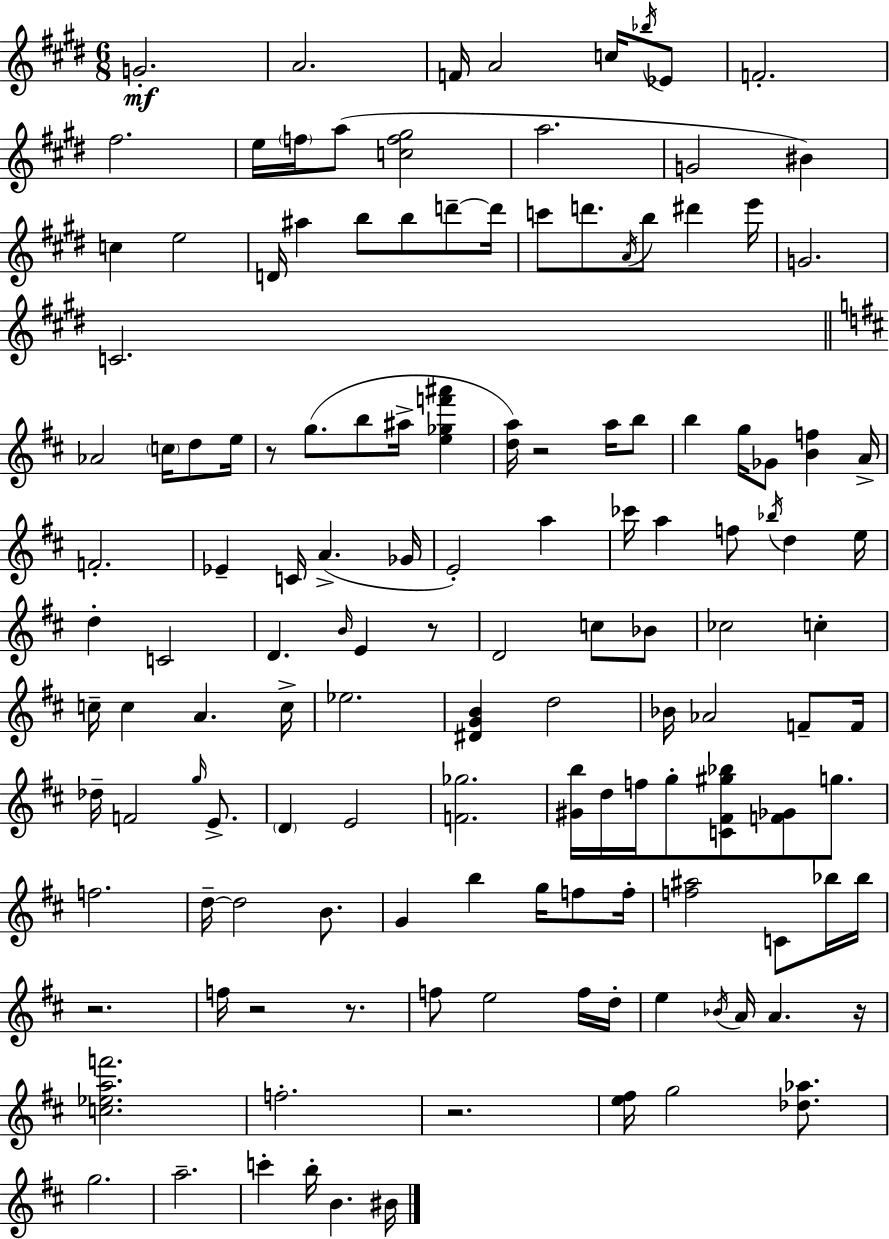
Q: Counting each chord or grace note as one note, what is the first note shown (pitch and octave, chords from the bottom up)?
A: G4